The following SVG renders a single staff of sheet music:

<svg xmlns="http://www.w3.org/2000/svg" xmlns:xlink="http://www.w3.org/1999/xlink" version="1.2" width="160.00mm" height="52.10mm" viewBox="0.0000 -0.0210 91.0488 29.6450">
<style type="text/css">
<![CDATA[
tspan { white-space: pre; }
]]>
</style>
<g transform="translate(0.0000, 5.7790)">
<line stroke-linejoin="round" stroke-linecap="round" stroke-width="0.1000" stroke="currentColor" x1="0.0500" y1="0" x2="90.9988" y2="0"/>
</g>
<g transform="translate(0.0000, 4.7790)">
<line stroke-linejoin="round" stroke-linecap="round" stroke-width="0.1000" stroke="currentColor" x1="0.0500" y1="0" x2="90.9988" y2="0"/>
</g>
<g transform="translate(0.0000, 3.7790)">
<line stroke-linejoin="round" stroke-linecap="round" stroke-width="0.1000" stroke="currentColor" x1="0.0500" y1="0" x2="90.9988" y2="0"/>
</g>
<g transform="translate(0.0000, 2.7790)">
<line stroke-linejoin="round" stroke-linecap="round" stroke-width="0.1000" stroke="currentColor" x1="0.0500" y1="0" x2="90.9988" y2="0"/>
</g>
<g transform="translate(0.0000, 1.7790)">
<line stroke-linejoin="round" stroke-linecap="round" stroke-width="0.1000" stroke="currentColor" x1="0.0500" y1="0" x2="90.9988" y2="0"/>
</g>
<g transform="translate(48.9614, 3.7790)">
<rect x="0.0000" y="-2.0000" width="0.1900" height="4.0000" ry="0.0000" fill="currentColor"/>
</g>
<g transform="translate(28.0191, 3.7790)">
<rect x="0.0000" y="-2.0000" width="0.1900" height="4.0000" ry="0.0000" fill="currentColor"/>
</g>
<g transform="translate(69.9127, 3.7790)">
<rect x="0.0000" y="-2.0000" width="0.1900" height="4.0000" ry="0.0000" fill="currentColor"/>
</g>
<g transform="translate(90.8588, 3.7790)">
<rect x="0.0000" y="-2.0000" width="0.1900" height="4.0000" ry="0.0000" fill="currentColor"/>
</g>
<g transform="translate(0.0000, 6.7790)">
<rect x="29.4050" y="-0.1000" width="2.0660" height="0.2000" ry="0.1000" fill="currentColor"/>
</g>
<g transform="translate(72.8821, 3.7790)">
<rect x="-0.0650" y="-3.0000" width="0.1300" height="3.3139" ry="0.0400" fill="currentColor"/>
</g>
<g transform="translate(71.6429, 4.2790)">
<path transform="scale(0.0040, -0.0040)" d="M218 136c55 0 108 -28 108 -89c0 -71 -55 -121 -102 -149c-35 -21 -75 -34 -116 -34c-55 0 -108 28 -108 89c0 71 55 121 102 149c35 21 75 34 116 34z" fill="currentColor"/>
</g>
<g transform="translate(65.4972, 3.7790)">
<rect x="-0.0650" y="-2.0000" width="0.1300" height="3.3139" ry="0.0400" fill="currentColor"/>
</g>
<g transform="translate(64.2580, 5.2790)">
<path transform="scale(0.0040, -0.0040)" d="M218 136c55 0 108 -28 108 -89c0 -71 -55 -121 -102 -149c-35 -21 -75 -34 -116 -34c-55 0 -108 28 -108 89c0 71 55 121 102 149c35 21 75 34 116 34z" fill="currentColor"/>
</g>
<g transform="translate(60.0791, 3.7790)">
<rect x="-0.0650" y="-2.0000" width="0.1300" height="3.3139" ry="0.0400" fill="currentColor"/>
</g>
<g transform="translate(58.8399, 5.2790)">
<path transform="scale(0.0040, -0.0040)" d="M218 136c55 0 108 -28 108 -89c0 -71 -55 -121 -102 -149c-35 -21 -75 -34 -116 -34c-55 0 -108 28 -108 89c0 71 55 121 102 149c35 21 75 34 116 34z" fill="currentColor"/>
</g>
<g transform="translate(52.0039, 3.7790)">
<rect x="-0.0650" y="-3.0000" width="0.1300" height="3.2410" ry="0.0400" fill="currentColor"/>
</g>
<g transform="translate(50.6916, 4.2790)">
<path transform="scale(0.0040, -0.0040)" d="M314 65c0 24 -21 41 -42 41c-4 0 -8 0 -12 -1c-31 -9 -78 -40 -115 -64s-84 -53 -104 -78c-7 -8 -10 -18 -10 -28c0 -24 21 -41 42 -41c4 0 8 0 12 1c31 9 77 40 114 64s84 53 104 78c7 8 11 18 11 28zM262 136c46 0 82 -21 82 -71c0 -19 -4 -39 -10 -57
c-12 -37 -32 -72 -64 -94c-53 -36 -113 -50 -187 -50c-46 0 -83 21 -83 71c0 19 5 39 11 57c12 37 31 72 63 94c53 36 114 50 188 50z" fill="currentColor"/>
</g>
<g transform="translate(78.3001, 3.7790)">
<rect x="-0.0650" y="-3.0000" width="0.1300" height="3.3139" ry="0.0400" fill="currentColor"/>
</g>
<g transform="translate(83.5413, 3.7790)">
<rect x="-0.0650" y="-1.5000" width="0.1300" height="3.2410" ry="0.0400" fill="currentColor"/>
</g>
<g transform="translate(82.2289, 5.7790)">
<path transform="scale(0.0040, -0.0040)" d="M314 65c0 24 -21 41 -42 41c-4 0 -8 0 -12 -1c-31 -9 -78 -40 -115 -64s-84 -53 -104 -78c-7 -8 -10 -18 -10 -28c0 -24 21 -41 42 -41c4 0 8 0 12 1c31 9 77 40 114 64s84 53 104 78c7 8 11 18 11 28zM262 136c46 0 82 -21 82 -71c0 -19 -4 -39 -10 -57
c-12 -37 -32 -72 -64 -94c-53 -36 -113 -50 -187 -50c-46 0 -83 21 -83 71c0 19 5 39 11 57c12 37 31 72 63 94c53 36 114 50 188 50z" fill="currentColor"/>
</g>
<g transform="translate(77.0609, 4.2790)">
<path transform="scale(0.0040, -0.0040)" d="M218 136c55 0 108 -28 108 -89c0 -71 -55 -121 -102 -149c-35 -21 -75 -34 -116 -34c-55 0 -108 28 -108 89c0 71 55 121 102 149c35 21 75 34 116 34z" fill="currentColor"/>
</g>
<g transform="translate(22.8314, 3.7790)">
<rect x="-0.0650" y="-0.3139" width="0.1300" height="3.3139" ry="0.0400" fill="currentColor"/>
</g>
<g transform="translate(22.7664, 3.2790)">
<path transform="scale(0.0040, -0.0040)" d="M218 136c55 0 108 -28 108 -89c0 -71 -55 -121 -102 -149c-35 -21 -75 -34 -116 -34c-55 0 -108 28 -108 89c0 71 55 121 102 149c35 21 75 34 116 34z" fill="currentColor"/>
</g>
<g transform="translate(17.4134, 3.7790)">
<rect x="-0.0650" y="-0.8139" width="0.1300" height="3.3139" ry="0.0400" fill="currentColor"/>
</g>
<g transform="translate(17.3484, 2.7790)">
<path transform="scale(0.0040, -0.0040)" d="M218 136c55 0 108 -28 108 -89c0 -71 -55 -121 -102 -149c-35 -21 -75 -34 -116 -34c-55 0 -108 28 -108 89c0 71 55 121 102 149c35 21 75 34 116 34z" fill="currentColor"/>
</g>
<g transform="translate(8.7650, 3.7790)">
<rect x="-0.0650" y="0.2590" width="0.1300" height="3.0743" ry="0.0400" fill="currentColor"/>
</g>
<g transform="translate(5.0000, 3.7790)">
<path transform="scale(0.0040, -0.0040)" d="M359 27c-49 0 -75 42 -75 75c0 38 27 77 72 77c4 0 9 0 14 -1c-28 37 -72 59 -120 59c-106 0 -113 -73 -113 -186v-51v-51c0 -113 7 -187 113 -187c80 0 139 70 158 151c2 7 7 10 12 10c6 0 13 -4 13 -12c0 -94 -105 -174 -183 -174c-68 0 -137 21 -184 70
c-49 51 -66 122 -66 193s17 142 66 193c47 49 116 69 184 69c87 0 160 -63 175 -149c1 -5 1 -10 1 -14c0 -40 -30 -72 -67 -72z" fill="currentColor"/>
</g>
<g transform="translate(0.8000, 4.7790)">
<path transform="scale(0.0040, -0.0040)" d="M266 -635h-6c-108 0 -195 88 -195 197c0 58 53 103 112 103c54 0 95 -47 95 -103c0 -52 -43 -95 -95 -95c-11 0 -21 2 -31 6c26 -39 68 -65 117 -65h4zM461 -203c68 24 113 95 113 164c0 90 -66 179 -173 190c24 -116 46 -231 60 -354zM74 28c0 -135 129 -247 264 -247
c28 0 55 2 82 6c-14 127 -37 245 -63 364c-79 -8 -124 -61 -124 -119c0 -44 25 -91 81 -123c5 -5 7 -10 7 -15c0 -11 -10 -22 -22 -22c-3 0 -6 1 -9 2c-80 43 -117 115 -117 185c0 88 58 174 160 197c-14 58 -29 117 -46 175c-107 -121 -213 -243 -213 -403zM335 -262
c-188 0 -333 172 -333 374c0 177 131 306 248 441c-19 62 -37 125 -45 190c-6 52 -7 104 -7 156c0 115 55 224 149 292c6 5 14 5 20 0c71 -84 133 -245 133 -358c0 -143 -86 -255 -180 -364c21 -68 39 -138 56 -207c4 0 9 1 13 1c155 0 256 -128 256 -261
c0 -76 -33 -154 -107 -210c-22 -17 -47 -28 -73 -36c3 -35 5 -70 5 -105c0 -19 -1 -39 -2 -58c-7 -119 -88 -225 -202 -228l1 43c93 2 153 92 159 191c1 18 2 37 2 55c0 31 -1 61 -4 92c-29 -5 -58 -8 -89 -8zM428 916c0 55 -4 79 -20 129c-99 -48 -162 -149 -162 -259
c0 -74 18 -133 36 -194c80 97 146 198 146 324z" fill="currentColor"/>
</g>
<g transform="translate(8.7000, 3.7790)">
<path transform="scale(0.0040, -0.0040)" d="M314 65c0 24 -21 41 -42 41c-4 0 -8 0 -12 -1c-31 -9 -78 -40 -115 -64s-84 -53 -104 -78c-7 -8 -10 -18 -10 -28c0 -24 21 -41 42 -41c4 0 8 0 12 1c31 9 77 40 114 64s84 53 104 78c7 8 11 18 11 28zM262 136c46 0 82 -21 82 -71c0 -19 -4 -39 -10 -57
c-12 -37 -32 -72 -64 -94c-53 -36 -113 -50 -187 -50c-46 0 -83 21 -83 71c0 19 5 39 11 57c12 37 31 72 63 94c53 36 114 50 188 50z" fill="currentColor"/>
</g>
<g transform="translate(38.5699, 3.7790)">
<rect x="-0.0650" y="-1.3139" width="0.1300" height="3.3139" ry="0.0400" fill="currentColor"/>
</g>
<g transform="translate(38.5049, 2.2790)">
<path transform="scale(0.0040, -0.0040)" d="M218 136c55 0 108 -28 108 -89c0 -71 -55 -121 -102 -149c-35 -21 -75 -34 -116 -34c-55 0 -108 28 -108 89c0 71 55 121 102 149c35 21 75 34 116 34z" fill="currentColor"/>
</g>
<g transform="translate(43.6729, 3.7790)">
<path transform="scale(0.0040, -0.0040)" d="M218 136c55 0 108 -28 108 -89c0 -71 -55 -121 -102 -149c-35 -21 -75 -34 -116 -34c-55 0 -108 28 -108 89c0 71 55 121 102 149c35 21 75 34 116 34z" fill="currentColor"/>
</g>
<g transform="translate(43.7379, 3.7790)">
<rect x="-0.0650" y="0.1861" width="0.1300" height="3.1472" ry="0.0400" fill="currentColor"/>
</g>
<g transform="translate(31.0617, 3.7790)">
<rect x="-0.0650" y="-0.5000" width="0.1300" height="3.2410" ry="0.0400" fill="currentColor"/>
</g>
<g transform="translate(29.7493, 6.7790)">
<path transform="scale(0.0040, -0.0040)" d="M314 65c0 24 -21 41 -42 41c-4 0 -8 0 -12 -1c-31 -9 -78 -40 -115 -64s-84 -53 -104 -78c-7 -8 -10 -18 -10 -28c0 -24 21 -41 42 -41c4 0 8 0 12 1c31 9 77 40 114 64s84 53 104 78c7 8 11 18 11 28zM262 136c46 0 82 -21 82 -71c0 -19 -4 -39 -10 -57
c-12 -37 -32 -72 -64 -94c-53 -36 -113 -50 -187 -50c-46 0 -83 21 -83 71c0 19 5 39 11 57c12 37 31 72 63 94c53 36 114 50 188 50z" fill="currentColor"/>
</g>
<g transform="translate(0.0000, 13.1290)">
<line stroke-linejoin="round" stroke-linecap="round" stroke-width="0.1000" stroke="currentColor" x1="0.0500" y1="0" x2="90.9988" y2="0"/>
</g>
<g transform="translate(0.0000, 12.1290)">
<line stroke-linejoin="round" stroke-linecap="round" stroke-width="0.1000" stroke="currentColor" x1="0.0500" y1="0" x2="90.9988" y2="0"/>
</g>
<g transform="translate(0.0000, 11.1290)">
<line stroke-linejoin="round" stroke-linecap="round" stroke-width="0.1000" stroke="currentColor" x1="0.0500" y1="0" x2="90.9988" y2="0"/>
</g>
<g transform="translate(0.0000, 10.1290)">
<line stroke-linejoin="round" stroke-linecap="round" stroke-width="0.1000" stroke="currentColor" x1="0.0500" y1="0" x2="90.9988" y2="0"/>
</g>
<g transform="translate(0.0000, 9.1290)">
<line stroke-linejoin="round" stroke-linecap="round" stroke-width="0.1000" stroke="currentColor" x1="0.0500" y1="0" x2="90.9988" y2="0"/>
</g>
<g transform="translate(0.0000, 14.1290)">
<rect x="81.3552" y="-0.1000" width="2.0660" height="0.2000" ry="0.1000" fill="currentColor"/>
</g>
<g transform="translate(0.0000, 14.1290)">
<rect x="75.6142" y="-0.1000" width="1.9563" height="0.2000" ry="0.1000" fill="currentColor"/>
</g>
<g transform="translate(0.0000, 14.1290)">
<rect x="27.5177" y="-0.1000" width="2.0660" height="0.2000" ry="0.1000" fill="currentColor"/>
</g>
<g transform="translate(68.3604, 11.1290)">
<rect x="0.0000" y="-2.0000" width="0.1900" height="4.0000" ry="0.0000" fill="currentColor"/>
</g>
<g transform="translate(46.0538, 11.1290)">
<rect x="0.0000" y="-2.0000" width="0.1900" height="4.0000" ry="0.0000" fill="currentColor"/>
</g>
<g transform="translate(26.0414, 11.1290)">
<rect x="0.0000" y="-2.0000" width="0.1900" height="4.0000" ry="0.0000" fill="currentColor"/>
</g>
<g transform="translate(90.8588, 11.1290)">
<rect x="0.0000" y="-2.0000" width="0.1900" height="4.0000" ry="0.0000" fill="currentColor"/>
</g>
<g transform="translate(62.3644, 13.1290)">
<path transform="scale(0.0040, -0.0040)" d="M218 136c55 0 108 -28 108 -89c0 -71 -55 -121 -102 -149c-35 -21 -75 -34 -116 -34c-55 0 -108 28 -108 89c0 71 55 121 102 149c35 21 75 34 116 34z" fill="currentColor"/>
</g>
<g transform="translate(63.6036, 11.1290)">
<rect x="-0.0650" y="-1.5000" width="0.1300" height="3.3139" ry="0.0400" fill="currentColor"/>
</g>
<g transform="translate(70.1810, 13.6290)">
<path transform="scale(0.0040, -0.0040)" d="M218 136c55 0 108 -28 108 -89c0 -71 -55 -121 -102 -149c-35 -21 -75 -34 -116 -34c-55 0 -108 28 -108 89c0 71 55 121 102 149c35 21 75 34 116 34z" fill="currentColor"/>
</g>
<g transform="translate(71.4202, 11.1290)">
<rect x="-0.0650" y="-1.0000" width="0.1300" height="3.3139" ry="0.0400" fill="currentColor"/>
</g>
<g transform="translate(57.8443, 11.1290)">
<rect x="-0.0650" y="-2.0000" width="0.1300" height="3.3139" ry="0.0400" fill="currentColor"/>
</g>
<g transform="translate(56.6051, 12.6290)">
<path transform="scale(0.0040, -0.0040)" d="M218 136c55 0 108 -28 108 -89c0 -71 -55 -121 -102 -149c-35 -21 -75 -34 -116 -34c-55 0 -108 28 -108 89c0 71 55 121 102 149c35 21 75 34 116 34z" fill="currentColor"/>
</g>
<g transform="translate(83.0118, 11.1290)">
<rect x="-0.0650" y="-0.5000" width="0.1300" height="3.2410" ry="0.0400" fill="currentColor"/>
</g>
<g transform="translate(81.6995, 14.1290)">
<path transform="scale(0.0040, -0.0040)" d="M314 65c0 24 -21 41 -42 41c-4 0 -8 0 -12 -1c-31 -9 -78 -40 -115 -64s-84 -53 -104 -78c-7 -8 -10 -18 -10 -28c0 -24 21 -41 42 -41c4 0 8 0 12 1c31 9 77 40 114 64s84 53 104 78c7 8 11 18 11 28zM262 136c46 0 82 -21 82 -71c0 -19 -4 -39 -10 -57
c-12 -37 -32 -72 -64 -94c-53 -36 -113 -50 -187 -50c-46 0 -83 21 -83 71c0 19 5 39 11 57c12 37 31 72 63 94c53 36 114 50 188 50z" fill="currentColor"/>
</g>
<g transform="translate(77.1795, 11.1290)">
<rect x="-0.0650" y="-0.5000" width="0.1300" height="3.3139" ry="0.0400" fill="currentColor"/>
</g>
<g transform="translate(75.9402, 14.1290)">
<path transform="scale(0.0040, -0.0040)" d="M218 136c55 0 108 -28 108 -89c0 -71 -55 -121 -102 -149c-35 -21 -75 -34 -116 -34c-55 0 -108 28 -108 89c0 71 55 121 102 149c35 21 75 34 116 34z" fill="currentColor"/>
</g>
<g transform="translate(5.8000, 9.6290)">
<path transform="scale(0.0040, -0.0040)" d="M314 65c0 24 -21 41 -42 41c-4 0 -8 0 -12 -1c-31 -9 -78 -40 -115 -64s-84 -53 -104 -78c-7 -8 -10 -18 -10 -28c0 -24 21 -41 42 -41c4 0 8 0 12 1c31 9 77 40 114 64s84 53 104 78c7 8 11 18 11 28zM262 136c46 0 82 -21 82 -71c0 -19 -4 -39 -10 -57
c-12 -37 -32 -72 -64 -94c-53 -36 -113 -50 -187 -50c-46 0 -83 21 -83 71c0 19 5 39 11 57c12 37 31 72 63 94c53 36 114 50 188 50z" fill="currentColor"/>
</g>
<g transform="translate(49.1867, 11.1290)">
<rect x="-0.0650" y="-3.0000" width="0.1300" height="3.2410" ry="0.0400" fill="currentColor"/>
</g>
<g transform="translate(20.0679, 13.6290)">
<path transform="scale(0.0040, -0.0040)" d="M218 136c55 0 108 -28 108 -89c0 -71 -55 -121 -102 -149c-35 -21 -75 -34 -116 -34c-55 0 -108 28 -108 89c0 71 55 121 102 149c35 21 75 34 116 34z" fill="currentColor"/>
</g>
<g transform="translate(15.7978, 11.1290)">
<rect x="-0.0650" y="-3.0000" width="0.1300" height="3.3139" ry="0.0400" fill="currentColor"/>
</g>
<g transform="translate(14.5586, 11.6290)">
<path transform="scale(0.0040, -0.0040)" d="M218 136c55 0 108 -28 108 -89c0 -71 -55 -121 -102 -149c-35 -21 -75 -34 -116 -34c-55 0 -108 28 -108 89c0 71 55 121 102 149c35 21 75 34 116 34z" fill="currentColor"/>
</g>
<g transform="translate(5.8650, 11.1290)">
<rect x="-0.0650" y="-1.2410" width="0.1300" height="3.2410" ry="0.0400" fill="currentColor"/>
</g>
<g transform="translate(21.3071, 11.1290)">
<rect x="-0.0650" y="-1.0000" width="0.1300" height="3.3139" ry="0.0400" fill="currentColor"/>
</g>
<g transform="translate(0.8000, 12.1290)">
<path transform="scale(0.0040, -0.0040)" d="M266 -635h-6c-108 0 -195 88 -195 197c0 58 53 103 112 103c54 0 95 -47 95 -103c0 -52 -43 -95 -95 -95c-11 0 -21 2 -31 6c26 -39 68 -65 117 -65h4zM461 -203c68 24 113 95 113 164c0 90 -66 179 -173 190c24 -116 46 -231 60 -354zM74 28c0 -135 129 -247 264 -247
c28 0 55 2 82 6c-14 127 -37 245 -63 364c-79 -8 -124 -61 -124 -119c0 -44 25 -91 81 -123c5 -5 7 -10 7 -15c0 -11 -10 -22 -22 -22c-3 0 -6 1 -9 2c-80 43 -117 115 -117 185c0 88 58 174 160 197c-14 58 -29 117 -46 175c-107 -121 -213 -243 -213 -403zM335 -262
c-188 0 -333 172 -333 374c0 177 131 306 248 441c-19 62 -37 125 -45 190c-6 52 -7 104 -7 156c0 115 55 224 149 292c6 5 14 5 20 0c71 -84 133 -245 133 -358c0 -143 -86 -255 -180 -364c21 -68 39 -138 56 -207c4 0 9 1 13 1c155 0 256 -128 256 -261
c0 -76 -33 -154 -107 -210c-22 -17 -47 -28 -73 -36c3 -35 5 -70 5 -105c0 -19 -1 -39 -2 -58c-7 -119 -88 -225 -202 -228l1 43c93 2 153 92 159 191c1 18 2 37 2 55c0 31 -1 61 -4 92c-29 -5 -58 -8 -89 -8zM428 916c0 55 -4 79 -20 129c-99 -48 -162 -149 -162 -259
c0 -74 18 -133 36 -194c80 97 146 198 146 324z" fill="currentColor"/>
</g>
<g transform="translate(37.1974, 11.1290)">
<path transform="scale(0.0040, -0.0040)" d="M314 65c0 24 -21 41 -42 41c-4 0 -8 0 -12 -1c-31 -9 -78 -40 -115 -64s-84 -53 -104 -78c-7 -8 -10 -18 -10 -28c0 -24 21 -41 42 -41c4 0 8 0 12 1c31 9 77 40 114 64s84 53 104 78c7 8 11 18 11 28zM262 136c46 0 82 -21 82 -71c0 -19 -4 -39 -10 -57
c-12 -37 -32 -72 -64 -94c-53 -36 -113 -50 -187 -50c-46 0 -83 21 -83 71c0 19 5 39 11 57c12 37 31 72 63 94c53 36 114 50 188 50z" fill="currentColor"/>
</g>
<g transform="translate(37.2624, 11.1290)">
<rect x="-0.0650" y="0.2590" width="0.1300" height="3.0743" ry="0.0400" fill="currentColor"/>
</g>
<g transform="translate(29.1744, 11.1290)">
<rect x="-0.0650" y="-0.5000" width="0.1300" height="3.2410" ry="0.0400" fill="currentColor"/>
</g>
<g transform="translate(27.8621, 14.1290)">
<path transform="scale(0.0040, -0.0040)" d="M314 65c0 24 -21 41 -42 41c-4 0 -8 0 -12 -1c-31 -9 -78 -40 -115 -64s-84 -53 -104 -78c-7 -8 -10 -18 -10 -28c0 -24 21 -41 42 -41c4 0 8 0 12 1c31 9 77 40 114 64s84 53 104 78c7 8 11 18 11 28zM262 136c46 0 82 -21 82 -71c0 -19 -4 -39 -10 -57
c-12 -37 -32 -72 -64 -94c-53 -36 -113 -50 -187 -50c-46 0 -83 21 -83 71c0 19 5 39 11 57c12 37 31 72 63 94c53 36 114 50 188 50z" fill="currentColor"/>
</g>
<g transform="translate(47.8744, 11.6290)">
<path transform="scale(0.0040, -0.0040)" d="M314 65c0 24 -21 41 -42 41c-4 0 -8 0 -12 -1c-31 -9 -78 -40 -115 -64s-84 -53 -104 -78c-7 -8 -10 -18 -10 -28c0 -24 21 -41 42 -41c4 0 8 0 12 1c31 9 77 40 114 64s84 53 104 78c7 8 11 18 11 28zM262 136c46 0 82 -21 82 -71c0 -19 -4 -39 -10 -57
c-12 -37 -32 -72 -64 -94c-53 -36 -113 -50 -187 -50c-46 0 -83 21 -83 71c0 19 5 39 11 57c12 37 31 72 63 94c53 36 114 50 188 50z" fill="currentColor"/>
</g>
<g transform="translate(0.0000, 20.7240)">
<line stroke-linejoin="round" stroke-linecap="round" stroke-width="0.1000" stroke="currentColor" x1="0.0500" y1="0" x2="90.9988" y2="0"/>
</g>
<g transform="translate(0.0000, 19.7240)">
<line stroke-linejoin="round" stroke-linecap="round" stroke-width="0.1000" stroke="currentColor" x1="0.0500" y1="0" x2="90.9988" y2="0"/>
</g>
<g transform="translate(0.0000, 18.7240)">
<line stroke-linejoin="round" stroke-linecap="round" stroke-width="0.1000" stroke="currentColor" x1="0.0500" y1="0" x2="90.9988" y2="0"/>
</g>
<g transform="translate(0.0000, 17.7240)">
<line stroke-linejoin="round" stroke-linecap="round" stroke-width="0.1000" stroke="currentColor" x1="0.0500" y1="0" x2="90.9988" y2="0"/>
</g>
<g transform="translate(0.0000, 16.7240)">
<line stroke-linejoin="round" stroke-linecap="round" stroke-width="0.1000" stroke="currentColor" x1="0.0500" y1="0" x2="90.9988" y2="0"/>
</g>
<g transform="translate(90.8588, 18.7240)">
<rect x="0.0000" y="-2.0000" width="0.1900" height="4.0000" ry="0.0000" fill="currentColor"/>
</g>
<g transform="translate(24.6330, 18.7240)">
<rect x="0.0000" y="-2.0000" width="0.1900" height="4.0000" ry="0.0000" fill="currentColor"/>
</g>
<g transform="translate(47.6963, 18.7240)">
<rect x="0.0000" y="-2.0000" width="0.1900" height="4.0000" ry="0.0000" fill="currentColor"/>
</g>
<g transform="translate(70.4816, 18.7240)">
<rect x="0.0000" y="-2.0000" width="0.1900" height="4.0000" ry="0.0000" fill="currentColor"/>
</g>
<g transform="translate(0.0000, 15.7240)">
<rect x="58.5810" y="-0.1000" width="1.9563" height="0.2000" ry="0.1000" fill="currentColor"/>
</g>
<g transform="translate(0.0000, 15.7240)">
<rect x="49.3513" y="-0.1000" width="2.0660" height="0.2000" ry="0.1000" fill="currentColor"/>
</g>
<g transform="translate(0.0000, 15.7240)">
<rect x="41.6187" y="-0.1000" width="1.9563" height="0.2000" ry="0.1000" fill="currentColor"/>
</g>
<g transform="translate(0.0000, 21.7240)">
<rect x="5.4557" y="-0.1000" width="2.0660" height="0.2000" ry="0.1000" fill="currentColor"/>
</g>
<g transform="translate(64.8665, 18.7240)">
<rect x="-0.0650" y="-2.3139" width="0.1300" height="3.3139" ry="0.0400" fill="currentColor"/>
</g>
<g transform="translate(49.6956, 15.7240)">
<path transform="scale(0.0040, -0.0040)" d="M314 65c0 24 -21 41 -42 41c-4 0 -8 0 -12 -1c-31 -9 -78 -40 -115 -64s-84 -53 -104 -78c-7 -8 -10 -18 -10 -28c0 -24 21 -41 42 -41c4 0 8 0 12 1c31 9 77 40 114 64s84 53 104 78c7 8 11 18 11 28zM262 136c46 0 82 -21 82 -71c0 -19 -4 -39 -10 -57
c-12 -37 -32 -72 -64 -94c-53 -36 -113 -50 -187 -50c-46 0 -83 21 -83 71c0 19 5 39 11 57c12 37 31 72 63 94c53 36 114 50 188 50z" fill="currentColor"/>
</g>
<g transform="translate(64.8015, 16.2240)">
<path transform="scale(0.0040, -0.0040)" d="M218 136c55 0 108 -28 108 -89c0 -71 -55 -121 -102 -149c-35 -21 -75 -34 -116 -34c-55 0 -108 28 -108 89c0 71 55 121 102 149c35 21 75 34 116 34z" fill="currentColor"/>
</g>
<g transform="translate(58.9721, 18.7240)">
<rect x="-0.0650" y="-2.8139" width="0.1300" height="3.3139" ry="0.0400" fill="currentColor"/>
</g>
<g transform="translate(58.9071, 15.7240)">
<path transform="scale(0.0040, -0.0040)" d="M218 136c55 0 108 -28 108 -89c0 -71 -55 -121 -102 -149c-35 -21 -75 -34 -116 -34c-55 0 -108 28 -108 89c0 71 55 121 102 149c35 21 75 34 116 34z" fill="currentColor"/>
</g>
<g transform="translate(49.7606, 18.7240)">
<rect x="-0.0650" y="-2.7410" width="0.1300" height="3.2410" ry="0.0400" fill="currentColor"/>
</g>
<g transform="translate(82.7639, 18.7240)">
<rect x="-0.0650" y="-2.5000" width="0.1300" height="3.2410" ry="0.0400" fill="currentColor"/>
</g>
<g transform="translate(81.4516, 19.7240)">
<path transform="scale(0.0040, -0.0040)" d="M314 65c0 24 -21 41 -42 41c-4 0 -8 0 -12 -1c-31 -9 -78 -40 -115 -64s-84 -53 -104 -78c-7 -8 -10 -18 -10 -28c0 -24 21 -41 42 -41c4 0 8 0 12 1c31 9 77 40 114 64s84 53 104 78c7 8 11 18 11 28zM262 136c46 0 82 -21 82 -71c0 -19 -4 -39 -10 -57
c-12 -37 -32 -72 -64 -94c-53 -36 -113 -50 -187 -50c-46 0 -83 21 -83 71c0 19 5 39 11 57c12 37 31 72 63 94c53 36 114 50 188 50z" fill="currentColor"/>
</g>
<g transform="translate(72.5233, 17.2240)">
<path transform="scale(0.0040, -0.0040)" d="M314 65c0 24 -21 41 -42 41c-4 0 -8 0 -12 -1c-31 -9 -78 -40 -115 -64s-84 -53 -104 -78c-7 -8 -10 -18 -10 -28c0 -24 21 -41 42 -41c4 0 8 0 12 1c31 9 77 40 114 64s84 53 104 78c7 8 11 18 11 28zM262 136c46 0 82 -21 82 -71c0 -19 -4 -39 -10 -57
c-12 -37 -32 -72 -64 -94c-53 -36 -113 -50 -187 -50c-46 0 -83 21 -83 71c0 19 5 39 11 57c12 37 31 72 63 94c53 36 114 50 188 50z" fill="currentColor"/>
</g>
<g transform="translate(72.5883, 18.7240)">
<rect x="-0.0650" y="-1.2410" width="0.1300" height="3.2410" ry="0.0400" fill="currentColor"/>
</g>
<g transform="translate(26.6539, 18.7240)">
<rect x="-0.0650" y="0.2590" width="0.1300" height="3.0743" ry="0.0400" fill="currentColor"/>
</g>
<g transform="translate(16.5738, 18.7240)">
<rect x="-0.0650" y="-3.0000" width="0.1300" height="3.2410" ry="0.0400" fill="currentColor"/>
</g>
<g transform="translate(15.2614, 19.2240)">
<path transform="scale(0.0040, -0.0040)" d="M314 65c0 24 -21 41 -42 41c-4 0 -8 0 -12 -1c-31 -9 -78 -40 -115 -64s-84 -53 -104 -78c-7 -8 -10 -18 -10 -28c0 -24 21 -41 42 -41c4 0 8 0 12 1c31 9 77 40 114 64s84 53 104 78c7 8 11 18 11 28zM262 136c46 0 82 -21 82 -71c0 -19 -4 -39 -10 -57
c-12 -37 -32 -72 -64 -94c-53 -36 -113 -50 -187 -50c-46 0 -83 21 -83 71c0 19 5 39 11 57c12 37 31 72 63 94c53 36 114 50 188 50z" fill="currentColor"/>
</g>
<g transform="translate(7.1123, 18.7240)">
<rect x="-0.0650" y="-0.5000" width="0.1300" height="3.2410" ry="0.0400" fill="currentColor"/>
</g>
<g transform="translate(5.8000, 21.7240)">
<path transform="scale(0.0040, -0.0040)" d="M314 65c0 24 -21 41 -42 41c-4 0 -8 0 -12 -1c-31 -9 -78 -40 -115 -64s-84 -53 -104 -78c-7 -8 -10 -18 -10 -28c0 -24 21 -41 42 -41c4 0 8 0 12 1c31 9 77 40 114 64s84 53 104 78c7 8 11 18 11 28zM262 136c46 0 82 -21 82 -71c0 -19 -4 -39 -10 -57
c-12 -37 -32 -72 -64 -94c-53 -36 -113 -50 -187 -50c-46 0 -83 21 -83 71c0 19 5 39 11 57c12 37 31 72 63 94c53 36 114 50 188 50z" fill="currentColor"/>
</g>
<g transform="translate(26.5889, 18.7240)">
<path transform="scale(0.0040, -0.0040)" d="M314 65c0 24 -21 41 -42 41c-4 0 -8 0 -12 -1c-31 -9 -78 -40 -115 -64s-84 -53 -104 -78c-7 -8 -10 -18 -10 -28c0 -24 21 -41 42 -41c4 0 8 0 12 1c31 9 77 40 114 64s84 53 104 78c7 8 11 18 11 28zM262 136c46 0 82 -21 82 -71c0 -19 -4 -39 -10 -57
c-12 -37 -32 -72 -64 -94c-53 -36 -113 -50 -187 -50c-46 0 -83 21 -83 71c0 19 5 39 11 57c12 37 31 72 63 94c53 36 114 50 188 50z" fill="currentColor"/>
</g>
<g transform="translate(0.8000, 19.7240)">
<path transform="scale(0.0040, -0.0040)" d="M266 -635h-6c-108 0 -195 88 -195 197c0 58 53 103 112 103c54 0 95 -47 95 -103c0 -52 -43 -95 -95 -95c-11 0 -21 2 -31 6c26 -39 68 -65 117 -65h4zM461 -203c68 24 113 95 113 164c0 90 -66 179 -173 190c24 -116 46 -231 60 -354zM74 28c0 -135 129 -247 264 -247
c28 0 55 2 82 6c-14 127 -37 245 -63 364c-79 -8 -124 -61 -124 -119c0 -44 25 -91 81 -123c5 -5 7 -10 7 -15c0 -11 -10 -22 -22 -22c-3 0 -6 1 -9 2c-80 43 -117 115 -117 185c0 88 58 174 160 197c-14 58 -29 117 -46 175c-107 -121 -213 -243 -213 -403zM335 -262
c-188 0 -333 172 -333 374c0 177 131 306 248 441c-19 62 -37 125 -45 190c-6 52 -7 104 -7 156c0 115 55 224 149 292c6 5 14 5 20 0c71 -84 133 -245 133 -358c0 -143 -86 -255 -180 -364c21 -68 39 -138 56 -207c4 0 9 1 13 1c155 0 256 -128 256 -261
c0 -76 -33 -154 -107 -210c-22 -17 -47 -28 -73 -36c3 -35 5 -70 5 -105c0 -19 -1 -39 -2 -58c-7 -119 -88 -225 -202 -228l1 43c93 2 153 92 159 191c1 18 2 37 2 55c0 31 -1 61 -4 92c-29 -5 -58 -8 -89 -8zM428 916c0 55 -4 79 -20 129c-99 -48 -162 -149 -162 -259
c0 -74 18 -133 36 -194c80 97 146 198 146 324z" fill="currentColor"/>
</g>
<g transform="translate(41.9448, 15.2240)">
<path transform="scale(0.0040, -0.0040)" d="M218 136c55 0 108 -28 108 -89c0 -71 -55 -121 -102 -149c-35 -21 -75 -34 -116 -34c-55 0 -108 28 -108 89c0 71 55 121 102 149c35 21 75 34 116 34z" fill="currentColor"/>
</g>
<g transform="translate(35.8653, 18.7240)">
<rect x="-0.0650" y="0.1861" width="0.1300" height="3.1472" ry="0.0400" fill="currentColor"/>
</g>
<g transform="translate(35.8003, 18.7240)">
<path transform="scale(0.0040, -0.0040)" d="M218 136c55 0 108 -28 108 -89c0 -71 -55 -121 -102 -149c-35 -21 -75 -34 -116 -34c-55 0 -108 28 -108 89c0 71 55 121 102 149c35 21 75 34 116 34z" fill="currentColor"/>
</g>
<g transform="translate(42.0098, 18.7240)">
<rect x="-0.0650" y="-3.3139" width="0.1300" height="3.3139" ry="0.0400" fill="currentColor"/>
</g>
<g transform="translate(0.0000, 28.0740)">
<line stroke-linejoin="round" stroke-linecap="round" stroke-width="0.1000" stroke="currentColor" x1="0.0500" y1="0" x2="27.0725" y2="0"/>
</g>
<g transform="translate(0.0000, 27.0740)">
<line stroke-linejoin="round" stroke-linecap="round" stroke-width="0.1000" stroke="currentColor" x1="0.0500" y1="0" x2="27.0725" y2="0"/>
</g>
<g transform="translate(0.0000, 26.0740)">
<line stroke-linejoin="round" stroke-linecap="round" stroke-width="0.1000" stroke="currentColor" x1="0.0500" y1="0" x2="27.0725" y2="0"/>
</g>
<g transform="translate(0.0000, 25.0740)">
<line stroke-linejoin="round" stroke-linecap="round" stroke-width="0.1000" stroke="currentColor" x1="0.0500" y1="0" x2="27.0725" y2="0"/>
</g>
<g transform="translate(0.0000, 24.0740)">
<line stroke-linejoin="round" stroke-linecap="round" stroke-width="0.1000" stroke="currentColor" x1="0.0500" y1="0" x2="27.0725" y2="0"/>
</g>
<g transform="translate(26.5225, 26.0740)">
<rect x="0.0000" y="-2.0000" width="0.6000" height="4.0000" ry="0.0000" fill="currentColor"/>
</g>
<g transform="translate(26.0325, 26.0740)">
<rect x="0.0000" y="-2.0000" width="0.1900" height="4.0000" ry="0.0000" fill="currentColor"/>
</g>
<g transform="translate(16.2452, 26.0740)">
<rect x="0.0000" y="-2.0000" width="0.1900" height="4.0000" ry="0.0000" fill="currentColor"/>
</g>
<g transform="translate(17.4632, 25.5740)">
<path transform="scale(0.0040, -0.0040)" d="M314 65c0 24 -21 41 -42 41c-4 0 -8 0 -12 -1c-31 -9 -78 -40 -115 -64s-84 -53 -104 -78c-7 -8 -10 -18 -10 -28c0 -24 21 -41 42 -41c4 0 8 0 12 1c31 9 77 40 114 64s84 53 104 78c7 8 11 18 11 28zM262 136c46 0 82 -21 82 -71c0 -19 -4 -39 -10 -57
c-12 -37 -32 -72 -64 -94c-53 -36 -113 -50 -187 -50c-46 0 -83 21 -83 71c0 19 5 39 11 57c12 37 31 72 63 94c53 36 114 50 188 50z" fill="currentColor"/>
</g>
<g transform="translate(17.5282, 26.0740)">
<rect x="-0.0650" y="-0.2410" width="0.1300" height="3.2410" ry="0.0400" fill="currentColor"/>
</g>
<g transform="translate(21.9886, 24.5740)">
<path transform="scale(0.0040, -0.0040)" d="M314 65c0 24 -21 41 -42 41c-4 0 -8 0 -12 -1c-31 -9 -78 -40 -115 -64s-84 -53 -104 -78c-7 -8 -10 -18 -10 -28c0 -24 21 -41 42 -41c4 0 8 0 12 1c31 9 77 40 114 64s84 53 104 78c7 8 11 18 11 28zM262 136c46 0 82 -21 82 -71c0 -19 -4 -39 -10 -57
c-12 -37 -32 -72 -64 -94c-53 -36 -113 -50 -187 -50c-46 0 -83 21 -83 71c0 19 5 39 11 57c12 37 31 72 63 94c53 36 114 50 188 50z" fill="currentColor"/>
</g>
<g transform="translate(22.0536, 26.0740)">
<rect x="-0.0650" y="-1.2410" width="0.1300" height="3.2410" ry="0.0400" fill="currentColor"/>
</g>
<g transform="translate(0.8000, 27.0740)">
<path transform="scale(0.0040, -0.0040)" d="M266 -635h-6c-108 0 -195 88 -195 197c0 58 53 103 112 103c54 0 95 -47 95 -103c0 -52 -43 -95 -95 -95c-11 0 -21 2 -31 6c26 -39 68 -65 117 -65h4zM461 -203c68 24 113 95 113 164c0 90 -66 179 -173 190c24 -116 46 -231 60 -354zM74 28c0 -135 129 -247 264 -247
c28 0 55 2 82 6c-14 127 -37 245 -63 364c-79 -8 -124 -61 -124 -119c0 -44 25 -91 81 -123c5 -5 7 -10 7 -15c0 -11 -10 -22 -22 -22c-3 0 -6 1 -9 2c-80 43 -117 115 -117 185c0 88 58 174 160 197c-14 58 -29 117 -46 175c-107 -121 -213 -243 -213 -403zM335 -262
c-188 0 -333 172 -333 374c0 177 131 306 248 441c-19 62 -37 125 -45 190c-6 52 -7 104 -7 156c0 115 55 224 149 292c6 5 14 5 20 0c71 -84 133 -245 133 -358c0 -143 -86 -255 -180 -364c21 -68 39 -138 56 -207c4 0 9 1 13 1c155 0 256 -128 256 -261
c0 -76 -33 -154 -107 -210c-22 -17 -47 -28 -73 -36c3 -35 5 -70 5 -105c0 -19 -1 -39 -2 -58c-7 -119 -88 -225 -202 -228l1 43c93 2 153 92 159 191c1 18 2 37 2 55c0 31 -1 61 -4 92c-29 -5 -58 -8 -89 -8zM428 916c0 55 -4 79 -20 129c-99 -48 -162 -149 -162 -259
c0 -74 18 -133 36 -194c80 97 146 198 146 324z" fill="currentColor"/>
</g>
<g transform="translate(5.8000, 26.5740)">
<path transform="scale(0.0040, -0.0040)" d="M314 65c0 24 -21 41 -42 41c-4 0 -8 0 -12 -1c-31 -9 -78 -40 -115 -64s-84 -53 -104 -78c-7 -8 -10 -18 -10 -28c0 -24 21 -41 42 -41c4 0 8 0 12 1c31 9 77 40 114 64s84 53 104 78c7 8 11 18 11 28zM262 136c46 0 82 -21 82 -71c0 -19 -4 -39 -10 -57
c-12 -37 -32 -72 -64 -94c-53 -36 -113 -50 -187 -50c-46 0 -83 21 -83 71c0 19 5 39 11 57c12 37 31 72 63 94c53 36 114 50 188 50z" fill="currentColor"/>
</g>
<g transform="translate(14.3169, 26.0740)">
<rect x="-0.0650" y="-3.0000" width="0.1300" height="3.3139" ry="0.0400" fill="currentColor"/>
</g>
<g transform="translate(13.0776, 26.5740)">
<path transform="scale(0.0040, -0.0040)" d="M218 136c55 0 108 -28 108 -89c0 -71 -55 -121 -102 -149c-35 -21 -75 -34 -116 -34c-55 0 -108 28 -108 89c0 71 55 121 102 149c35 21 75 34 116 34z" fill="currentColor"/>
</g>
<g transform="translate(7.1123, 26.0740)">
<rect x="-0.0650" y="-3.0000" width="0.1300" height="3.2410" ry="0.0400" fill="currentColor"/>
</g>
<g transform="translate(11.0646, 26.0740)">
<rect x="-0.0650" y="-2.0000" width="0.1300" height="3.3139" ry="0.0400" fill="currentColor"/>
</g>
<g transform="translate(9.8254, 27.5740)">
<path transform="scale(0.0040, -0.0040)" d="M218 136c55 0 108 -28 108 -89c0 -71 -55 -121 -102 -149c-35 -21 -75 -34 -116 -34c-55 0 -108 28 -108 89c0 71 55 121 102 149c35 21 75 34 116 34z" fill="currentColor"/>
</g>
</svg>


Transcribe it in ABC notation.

X:1
T:
M:C
L:1/8
K:C
B4 d2 c2 | C4 e2 B2 | A4 F2 F2 | A2 A2 E4 |
e4 A2 D2 | C4 B4 | A4 F2 E2 | D2 C2 C4 |
C4 A4 | B4 B2 b2 | a4 a2 g2 | e4 G4 |
A4 F2 A2 | c4 e4 |]